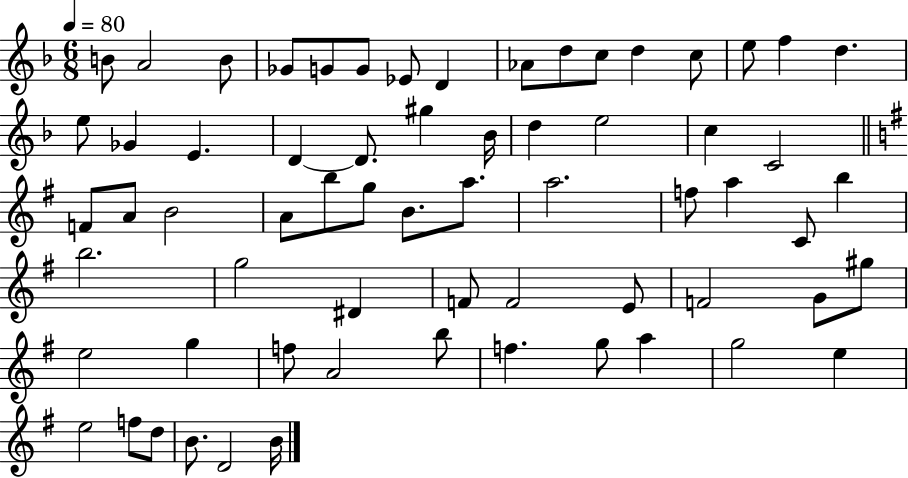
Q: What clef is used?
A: treble